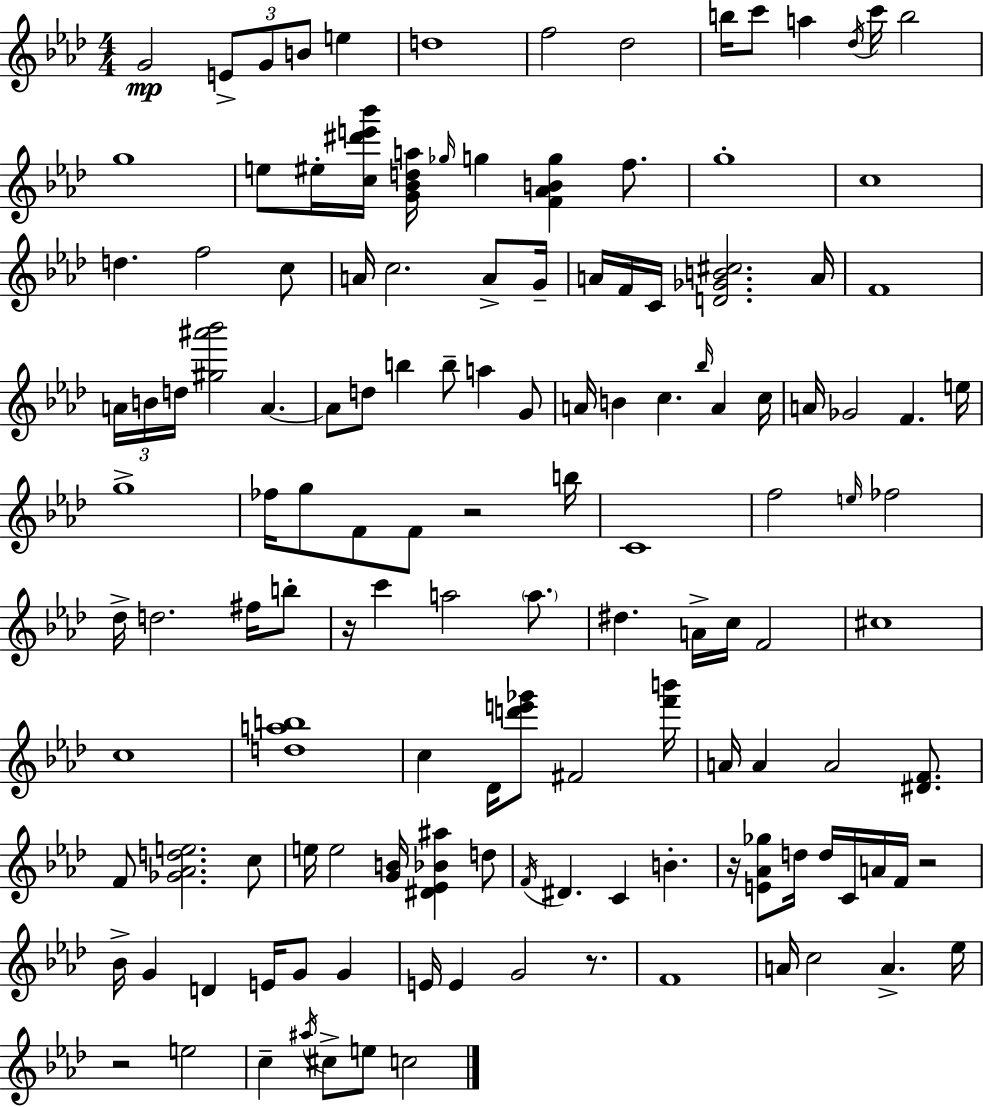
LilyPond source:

{
  \clef treble
  \numericTimeSignature
  \time 4/4
  \key aes \major
  g'2\mp \tuplet 3/2 { e'8-> g'8 b'8 } e''4 | d''1 | f''2 des''2 | b''16 c'''8 a''4 \acciaccatura { des''16 } c'''16 b''2 | \break g''1 | e''8 eis''16-. <c'' dis''' e''' bes'''>16 <g' bes' d'' a''>16 \grace { ges''16 } g''4 <f' aes' b' g''>4 f''8. | g''1-. | c''1 | \break d''4. f''2 c''8 | a'16 c''2. a'8-> g'16-- | a'16 f'16 c'16 <d' ges' b' cis''>2. a'16 | f'1 | \break \tuplet 3/2 { a'16 b'16 d''16 } <gis'' ais''' bes'''>2 a'4.~ | a'8 d''8 b''4 b''8-- a''4 g'8 | a'16 b'4 c''4. \grace { bes''16 } a'4 c''16 | a'16 ges'2 f'4. e''16 | \break g''1-> | fes''16 g''8 f'8 f'8 r2 b''16 | c'1 | f''2 \grace { e''16 } fes''2 | \break des''16-> d''2. fis''16 b''8-. | r16 c'''4 a''2 \parenthesize a''8. | dis''4. a'16-> c''16 f'2 | cis''1 | \break c''1 | <d'' a'' b''>1 | c''4 des'16 <d''' e''' ges'''>8 fis'2 <f''' b'''>16 | a'16 a'4 a'2 <dis' f'>8. | \break f'8 <ges' aes' d'' e''>2. c''8 | e''16 e''2 <g' b'>16 <dis' ees' bes' ais''>4 d''8 | \acciaccatura { f'16 } dis'4. c'4 b'4.-. | r16 <e' aes' ges''>8 d''16 d''16 c'16 a'16 f'16 r2 | \break bes'16-> g'4 d'4 e'16 g'8 g'4 | e'16 e'4 g'2 r8. | f'1 | a'16 c''2 a'4.-> ees''16 | \break r2 e''2 | c''4-- \acciaccatura { ais''16 } cis''8-> e''8 c''2 | \bar "|."
}